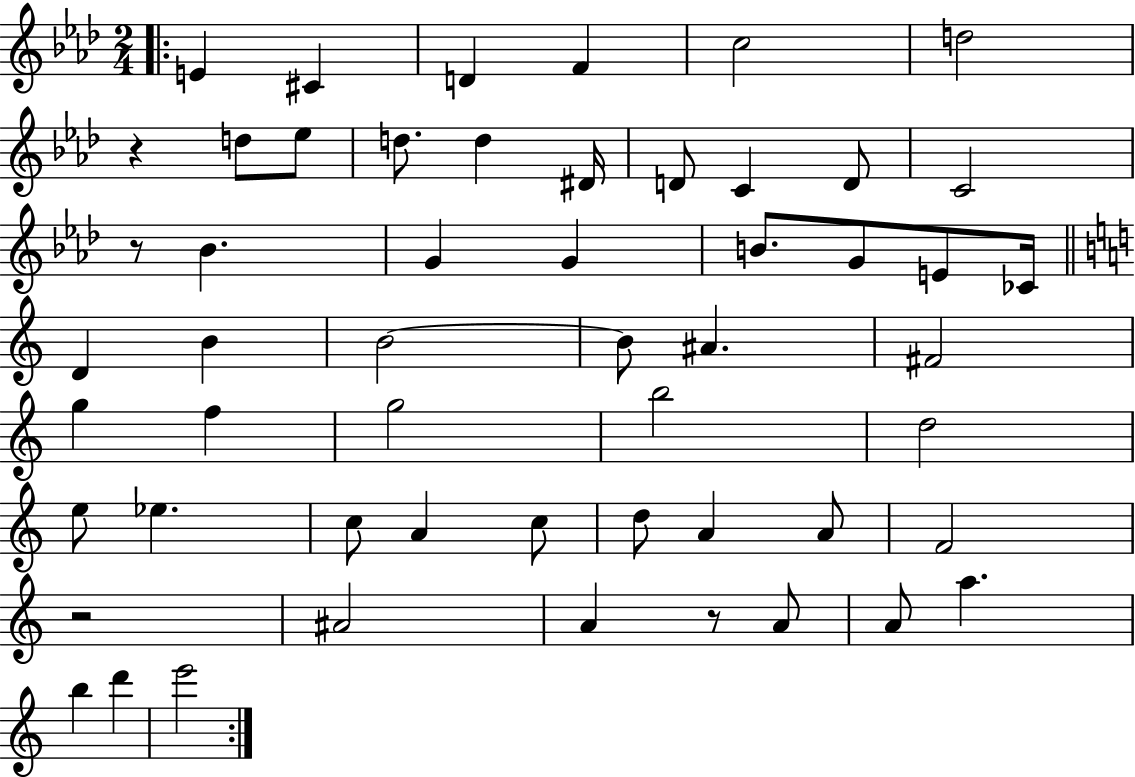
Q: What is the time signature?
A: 2/4